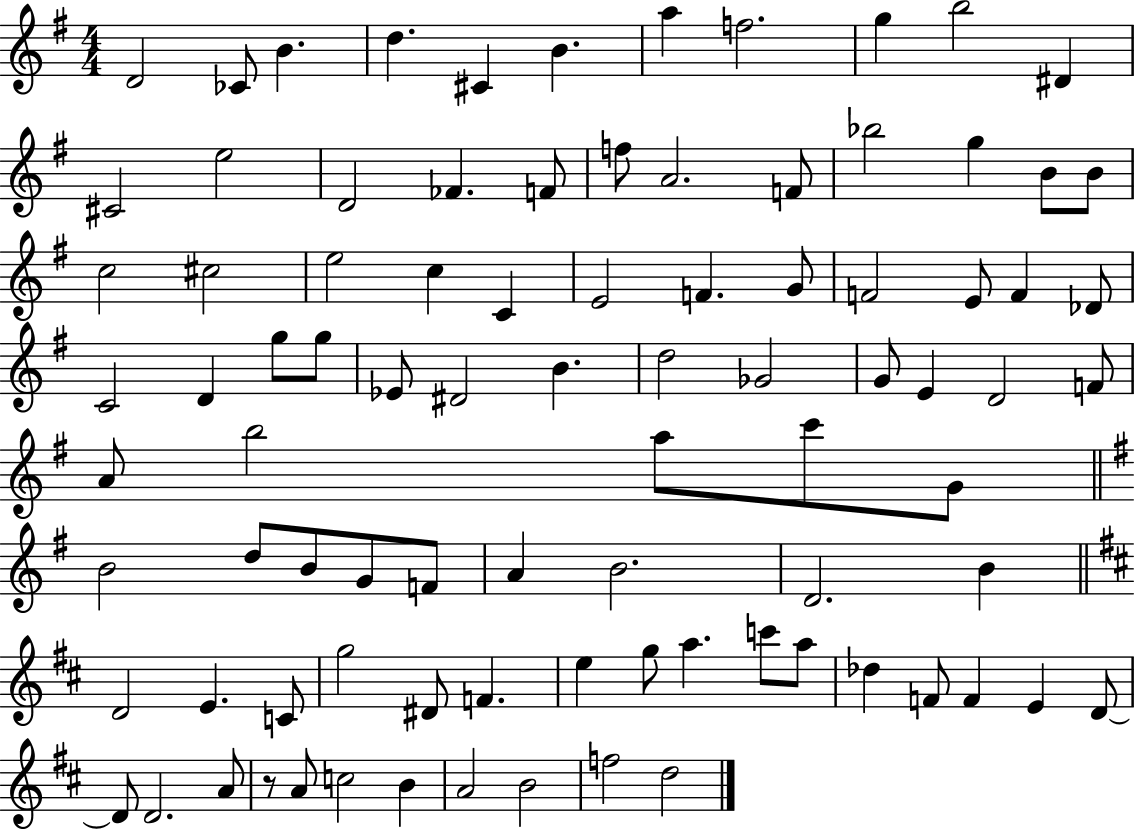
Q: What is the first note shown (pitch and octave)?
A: D4